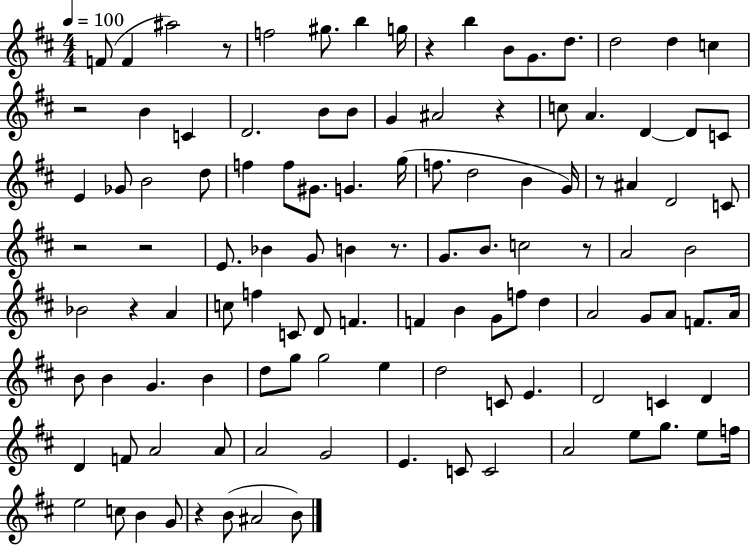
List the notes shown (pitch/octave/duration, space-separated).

F4/e F4/q A#5/h R/e F5/h G#5/e. B5/q G5/s R/q B5/q B4/e G4/e. D5/e. D5/h D5/q C5/q R/h B4/q C4/q D4/h. B4/e B4/e G4/q A#4/h R/q C5/e A4/q. D4/q D4/e C4/e E4/q Gb4/e B4/h D5/e F5/q F5/e G#4/e. G4/q. G5/s F5/e. D5/h B4/q G4/s R/e A#4/q D4/h C4/e R/h R/h E4/e. Bb4/q G4/e B4/q R/e. G4/e. B4/e. C5/h R/e A4/h B4/h Bb4/h R/q A4/q C5/e F5/q C4/e D4/e F4/q. F4/q B4/q G4/e F5/e D5/q A4/h G4/e A4/e F4/e. A4/s B4/e B4/q G4/q. B4/q D5/e G5/e G5/h E5/q D5/h C4/e E4/q. D4/h C4/q D4/q D4/q F4/e A4/h A4/e A4/h G4/h E4/q. C4/e C4/h A4/h E5/e G5/e. E5/e F5/s E5/h C5/e B4/q G4/e R/q B4/e A#4/h B4/e